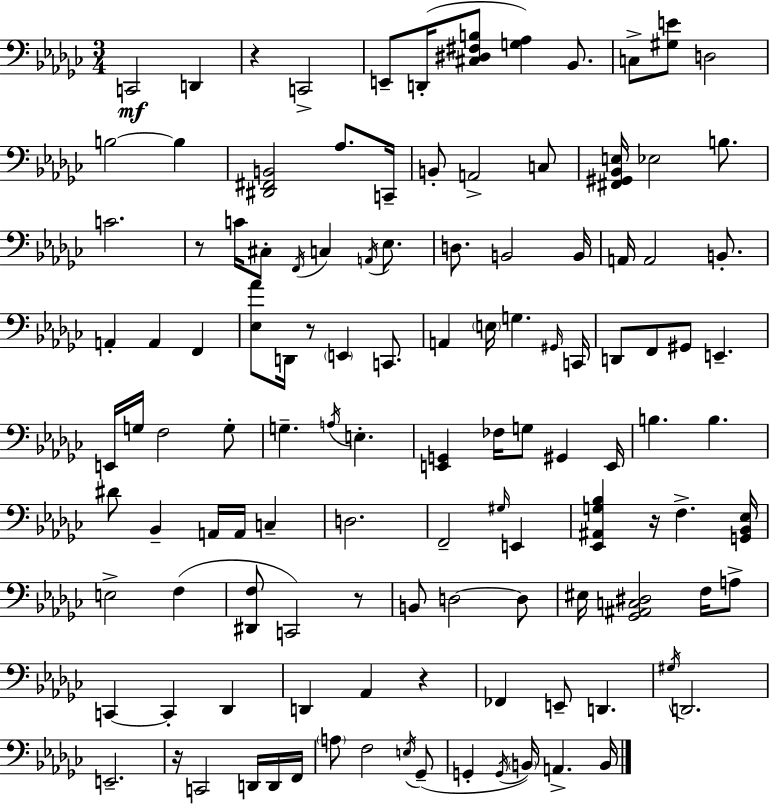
{
  \clef bass
  \numericTimeSignature
  \time 3/4
  \key ees \minor
  c,2\mf d,4 | r4 c,2-> | e,8-- d,16-.( <cis dis fis b>8 <g aes>4) bes,8. | c8-> <gis e'>8 d2 | \break b2~ b4 | <dis, fis, b,>2 aes8. c,16-- | b,8-. a,2-> c8 | <fis, gis, bes, e>16 ees2 b8. | \break c'2. | r8 c'16 cis8-. \acciaccatura { f,16 } c4 \acciaccatura { a,16 } ees8. | d8. b,2 b,16 | a,16 a,2 b,8.-. | \break a,4-. a,4 f,4 | <ees aes'>8 d,16 r8 \parenthesize e,4 c,8. | a,4 \parenthesize e16 g4. \grace { gis,16 } c,16 | d,8 f,8 gis,8 e,4.-- | \break e,16 g16 f2 g8-. | g4.-- \acciaccatura { a16 } e4.-. | <e, g,>4 fes16 g8 gis,4 e,16 | b4. b4. | \break dis'8 bes,4-- a,16 a,16 c4-- | d2. | f,2-- \grace { gis16 } e,4 | <ees, ais, g bes>4 r16 f4.-> <g, bes, ees>16 | \break e2-> f4( | <dis, f>8 c,2) r8 | b,8 d2~ d8 | eis16 <ges, ais, c dis>2 f16 a8-> | \break c,4~ c,4-. des,4 | d,4 aes,4 r4 | fes,4 e,8-- d,4. | \acciaccatura { gis16 } d,2. | \break e,2.-- | r16 c,2 d,16 d,16 f,16 | \parenthesize a8 f2 \acciaccatura { e16 } ges,8--( | g,4-. \acciaccatura { g,16 }) \parenthesize b,16 a,4.-> b,16 | \break \bar "|."
}